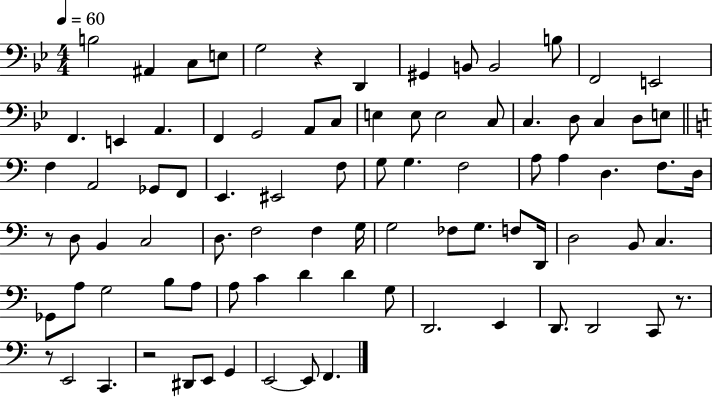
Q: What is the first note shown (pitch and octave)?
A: B3